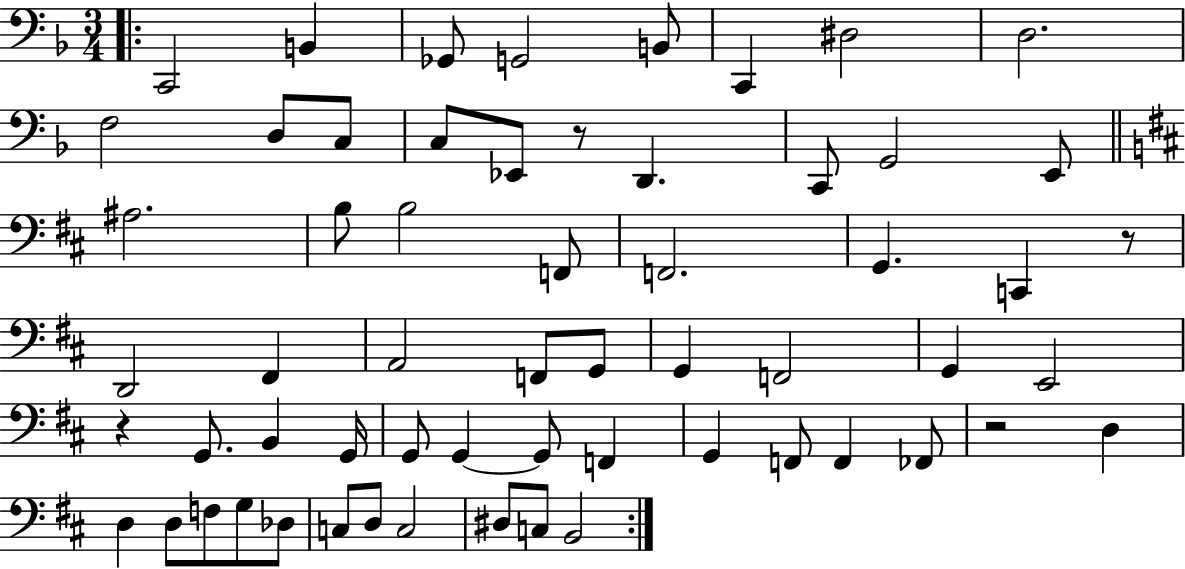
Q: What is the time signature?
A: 3/4